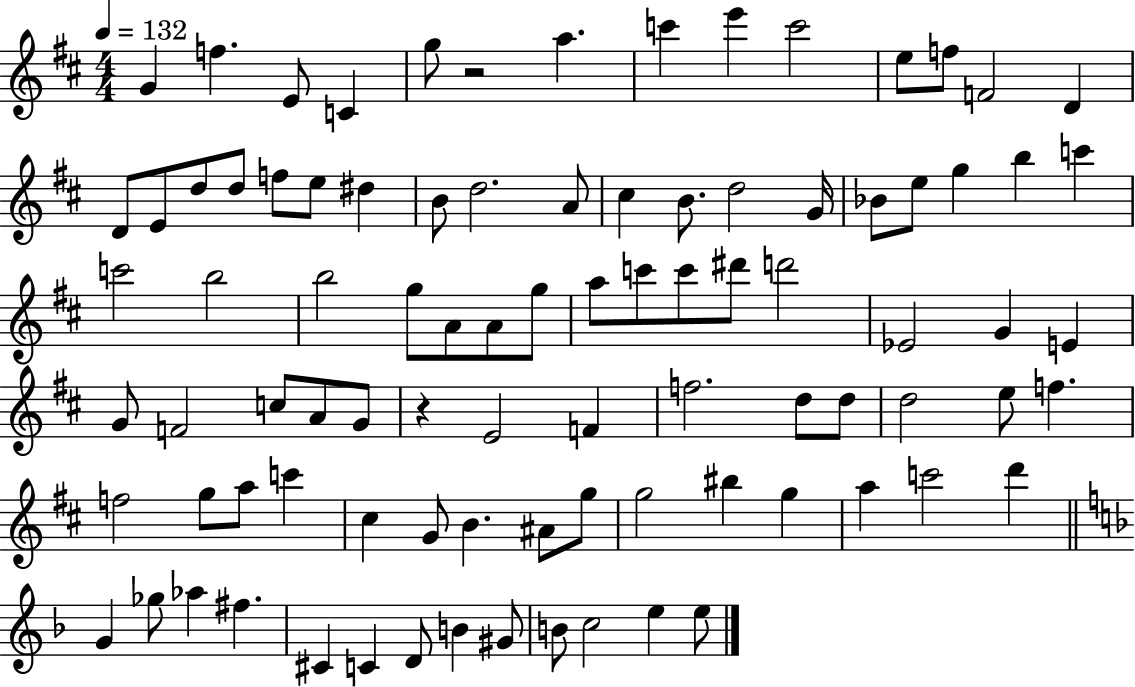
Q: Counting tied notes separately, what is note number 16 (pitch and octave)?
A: D5